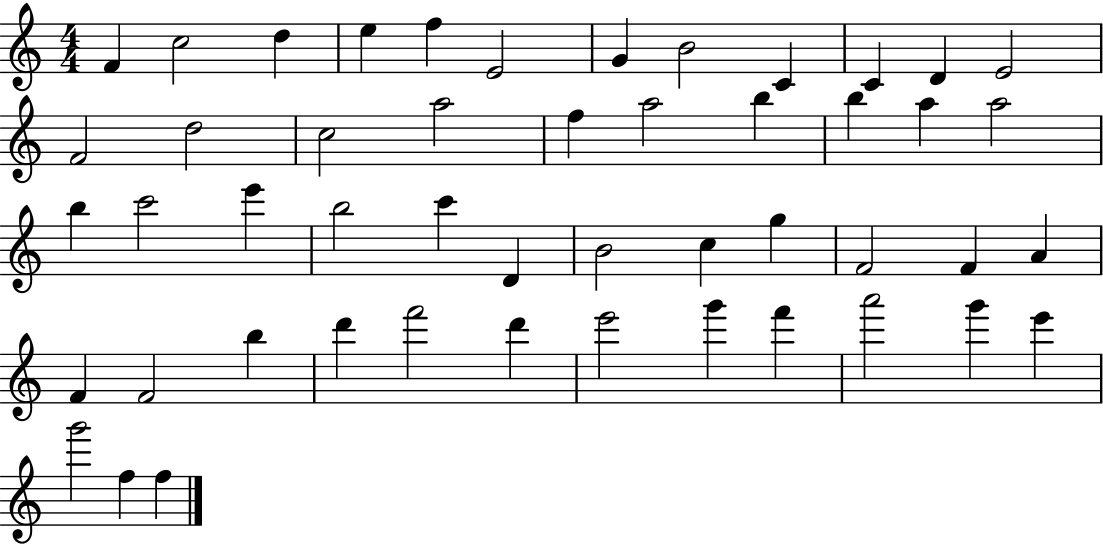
{
  \clef treble
  \numericTimeSignature
  \time 4/4
  \key c \major
  f'4 c''2 d''4 | e''4 f''4 e'2 | g'4 b'2 c'4 | c'4 d'4 e'2 | \break f'2 d''2 | c''2 a''2 | f''4 a''2 b''4 | b''4 a''4 a''2 | \break b''4 c'''2 e'''4 | b''2 c'''4 d'4 | b'2 c''4 g''4 | f'2 f'4 a'4 | \break f'4 f'2 b''4 | d'''4 f'''2 d'''4 | e'''2 g'''4 f'''4 | a'''2 g'''4 e'''4 | \break g'''2 f''4 f''4 | \bar "|."
}